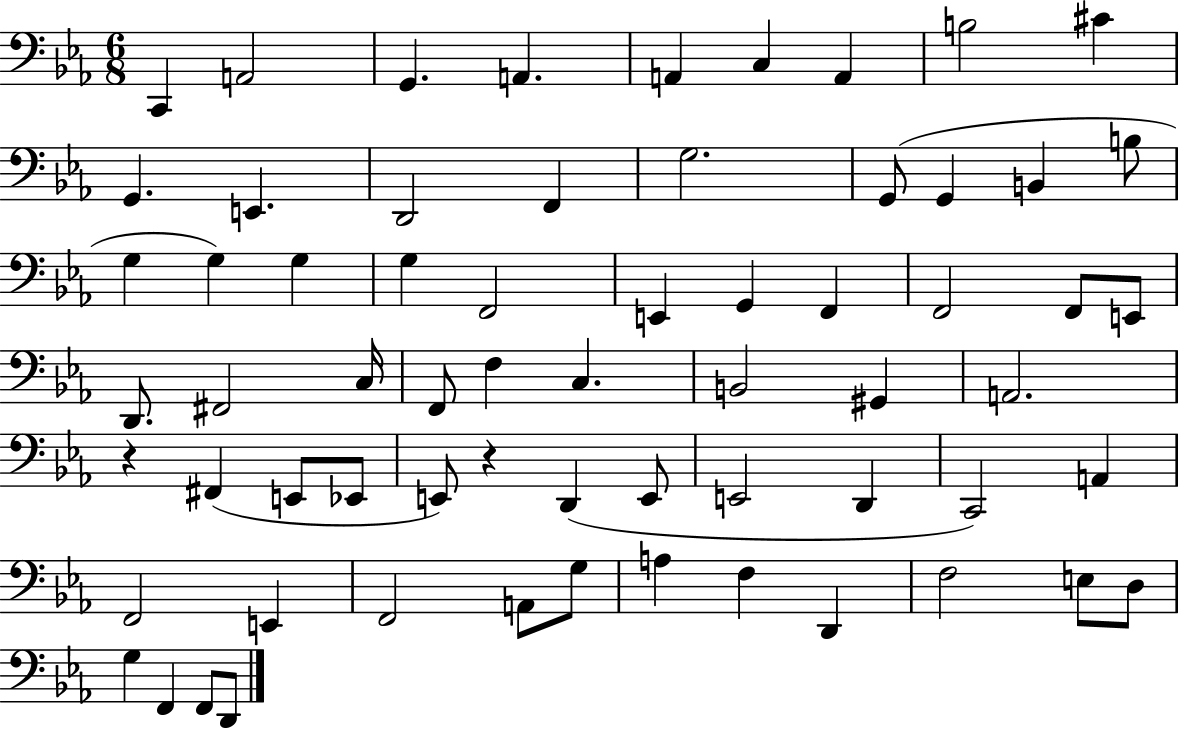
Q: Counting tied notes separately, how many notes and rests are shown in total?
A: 65